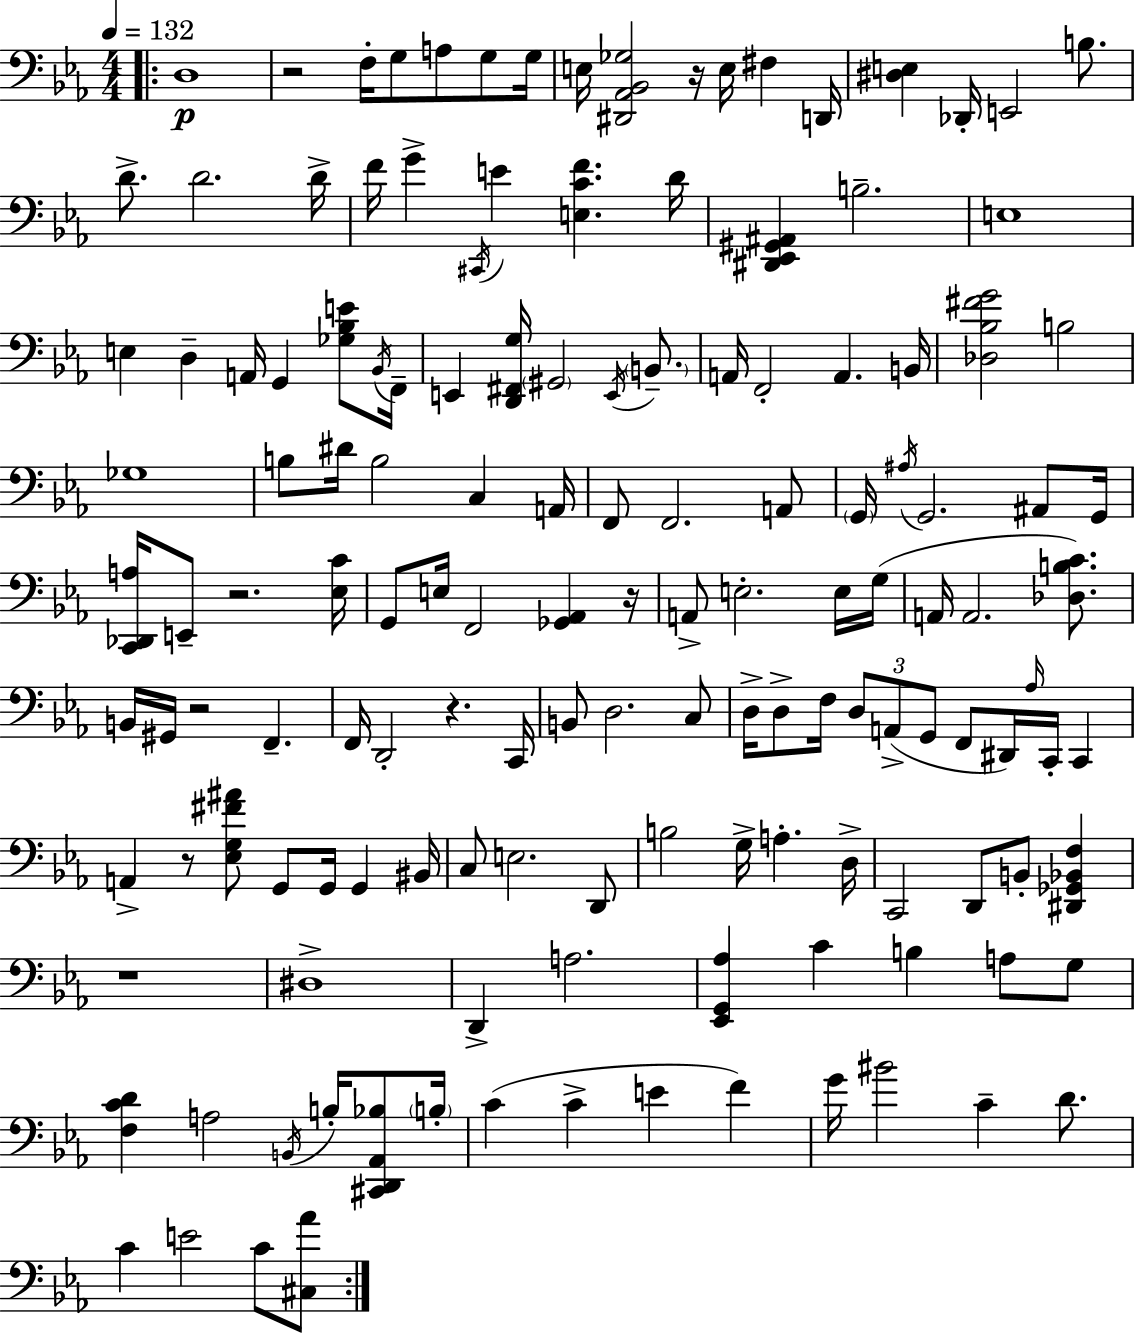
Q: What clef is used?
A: bass